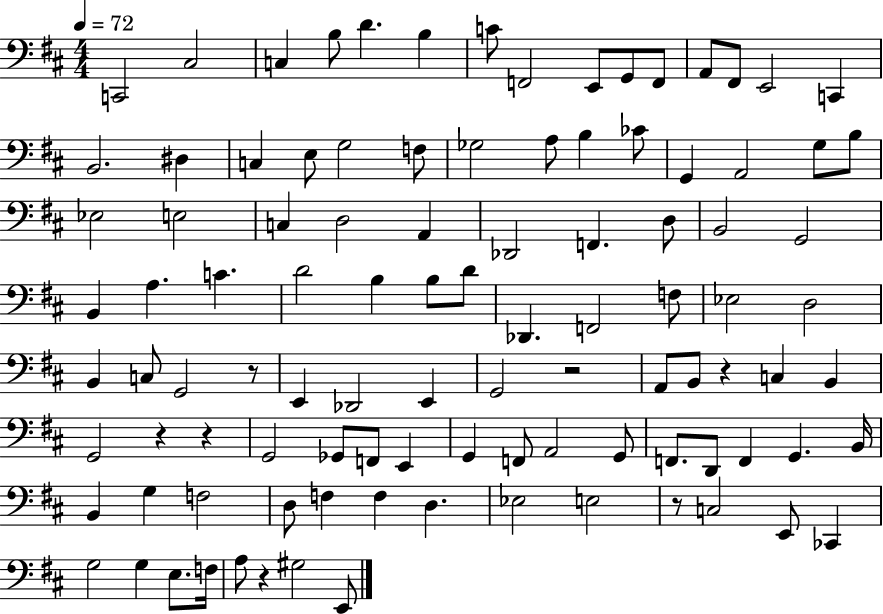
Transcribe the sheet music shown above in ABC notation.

X:1
T:
M:4/4
L:1/8
Q:1/4=72
K:D clef=bass
=C,,4 ^C,4 | =C,2 B, D3 B,2 | =C =F,,4 E,, G,, =F,, | A,, F,, E,,4 =C,,2 |
B,,6 ^D,2 | =C,2 E, G,4 =F, | _G,4 A, B,2 _C | G,,2 A,,4 G, B, |
_E,4 =E,4 | =C,2 D,4 A,,2 | _D,,4 =F,,3 =D, | B,,4 G,,4 |
B,,2 A,3 =C3 | D4 B,2 B, D | _D,,3 =F,,4 =F, | _E,4 D,4 |
B,,2 =C, G,,4 z | E,,2 _D,,4 E,,2 | G,,4 z4 | A,, B,, z2 =C,2 B,,2 |
G,,4 z2 z2 | G,,4 _G,, =F,, E,,2 | G,,2 =F,, A,,4 G,, | =F,,3/2 D,, =F,,2 G,,3 B,,/2 |
B,,2 G,2 =F,4 | D, =F,2 =F,2 D,3 | _E,4 =E,4 | z =C,4 E,, _C,,2 |
G,4 G,2 E,3/2 =F,/2 | A, z2 ^G,4 E,, |]